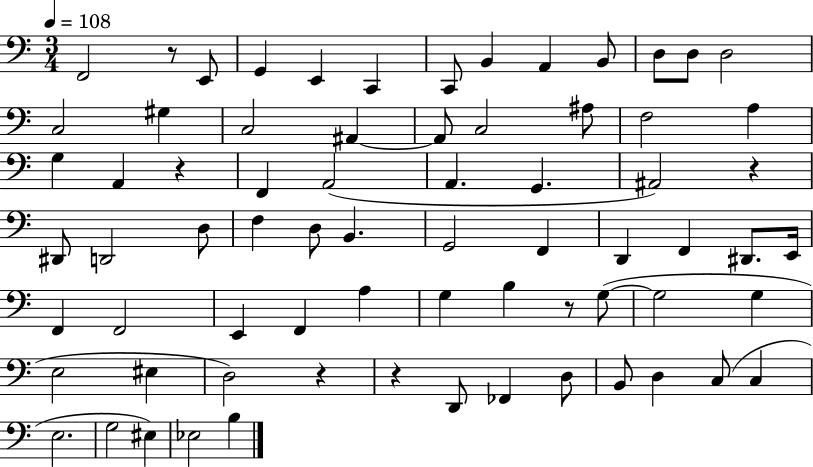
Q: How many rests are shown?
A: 6